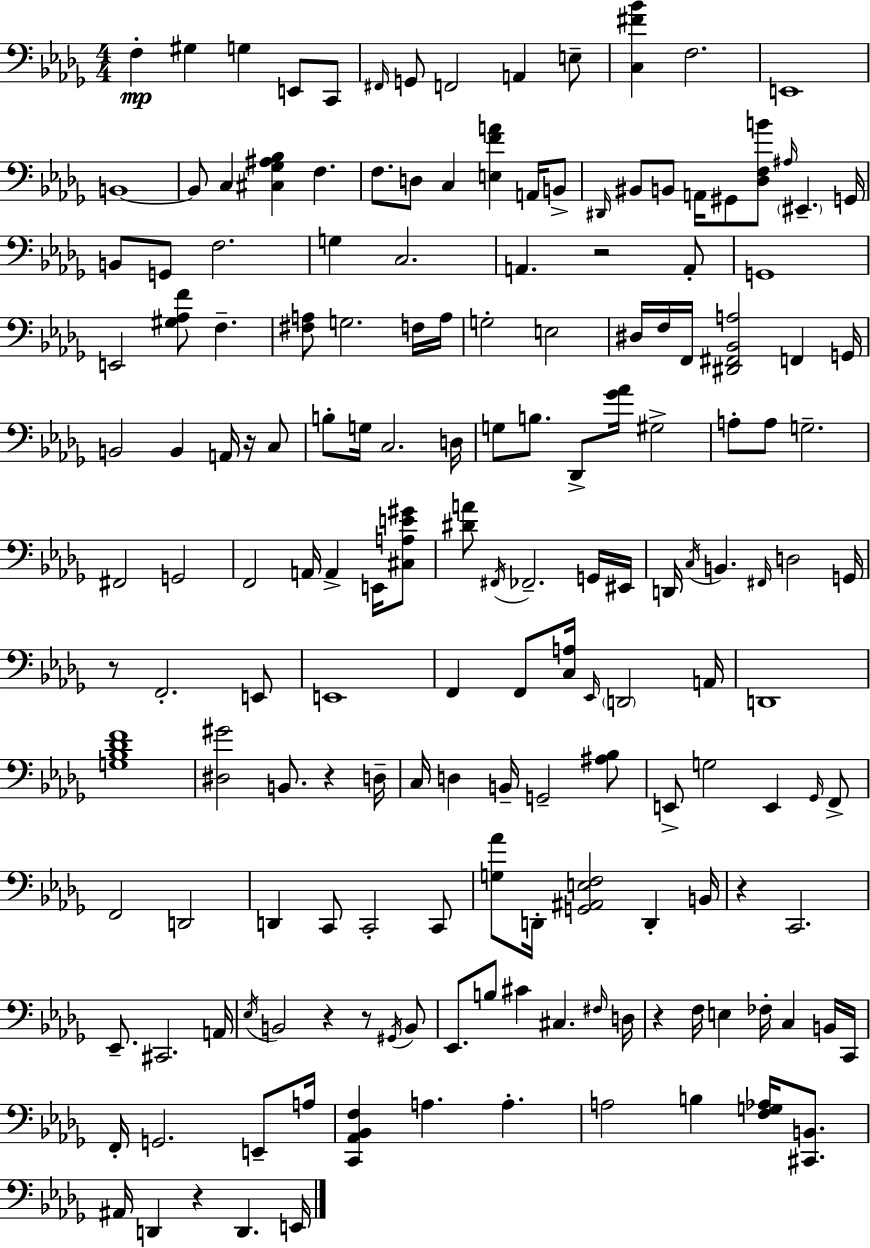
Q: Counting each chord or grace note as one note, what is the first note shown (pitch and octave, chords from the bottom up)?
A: F3